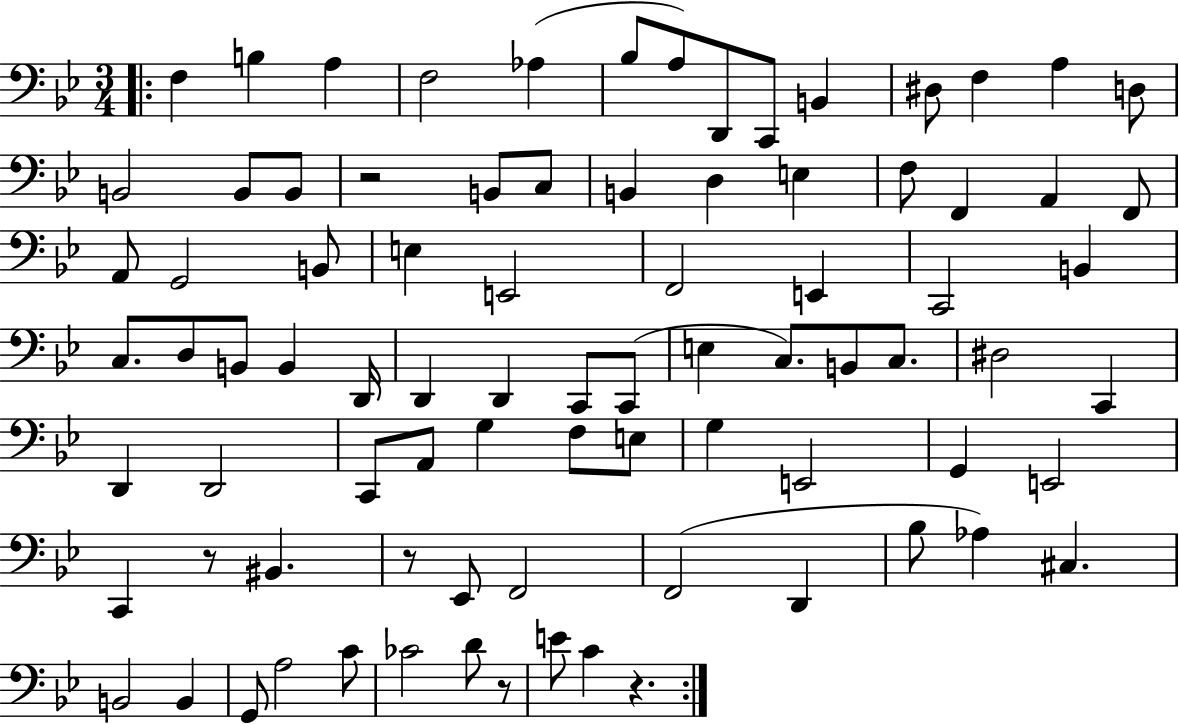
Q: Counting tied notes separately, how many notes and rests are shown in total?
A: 84